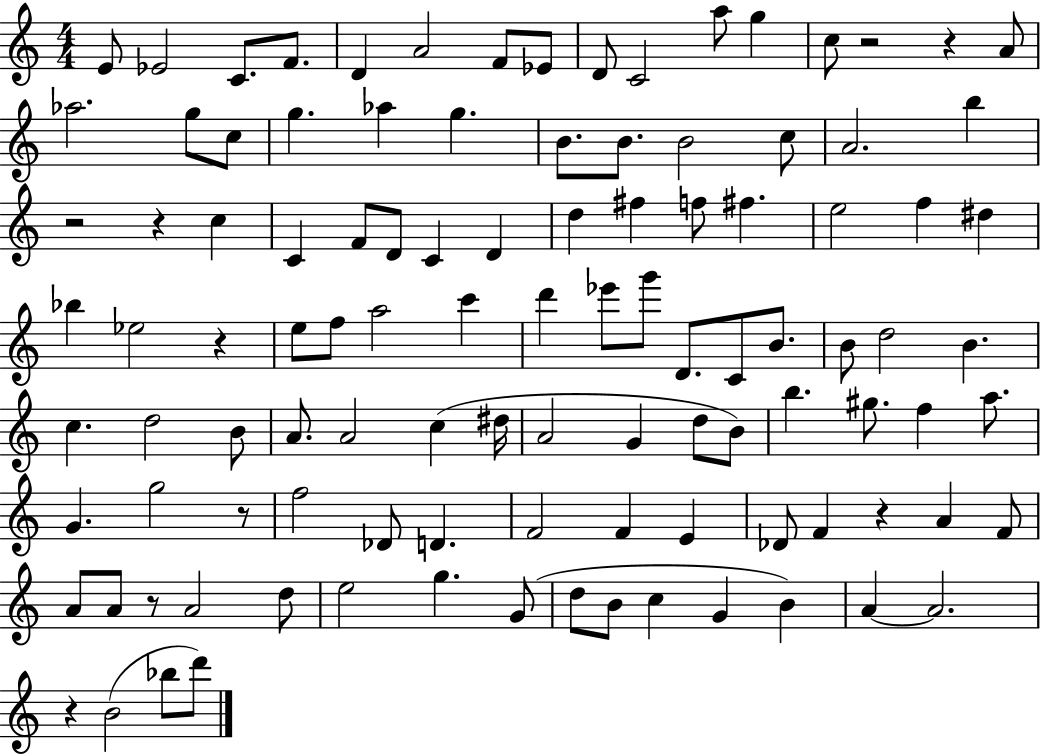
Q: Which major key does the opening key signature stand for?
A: C major